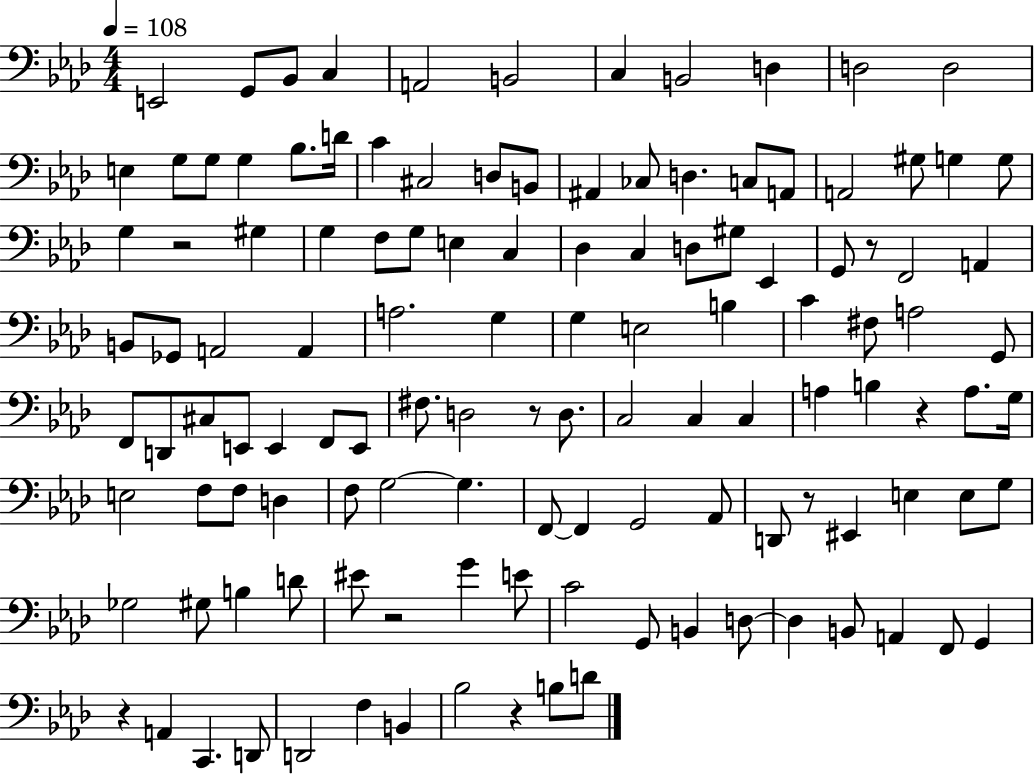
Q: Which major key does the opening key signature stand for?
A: Ab major